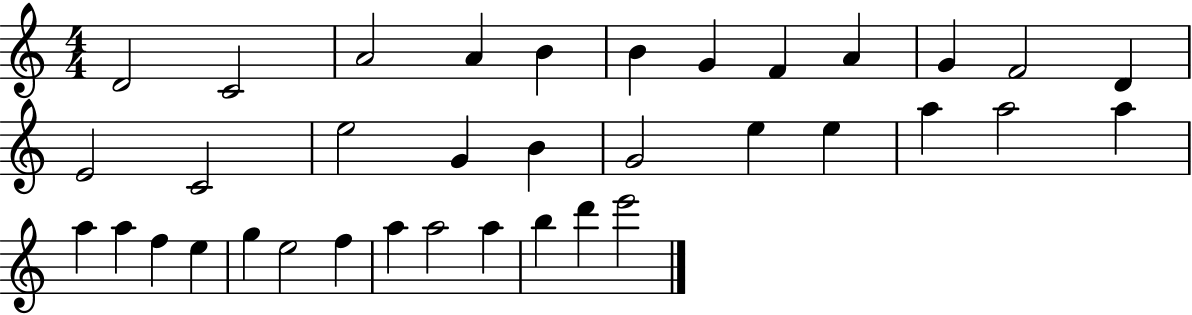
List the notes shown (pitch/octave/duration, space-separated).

D4/h C4/h A4/h A4/q B4/q B4/q G4/q F4/q A4/q G4/q F4/h D4/q E4/h C4/h E5/h G4/q B4/q G4/h E5/q E5/q A5/q A5/h A5/q A5/q A5/q F5/q E5/q G5/q E5/h F5/q A5/q A5/h A5/q B5/q D6/q E6/h